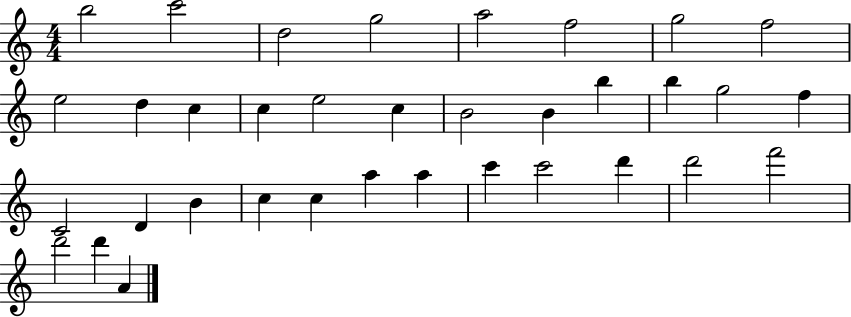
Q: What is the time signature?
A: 4/4